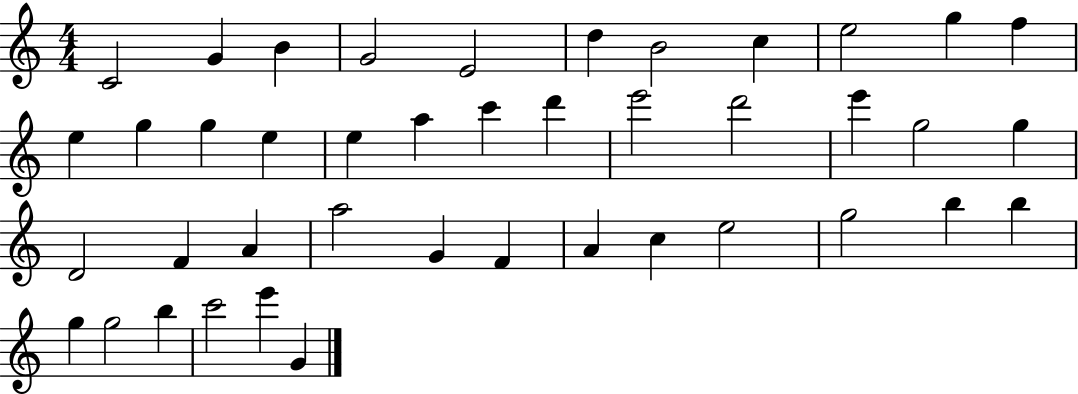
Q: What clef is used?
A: treble